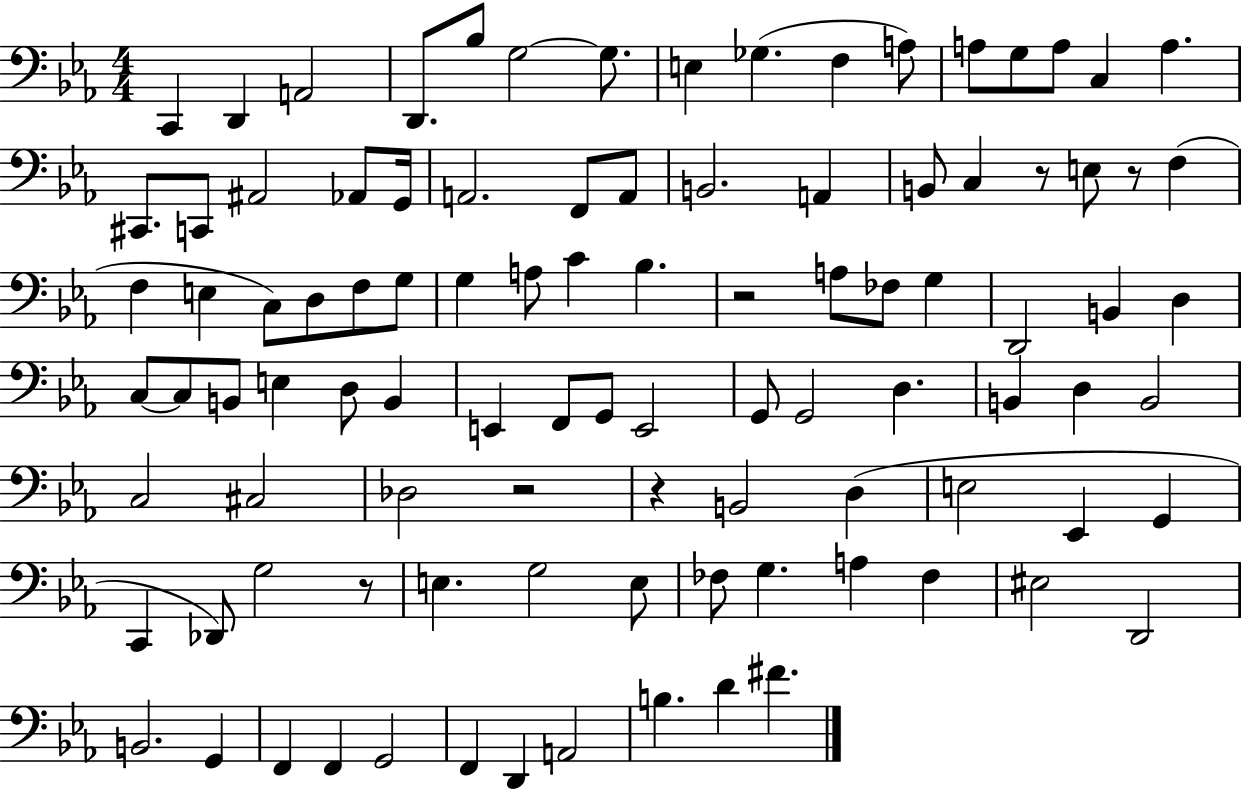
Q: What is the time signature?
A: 4/4